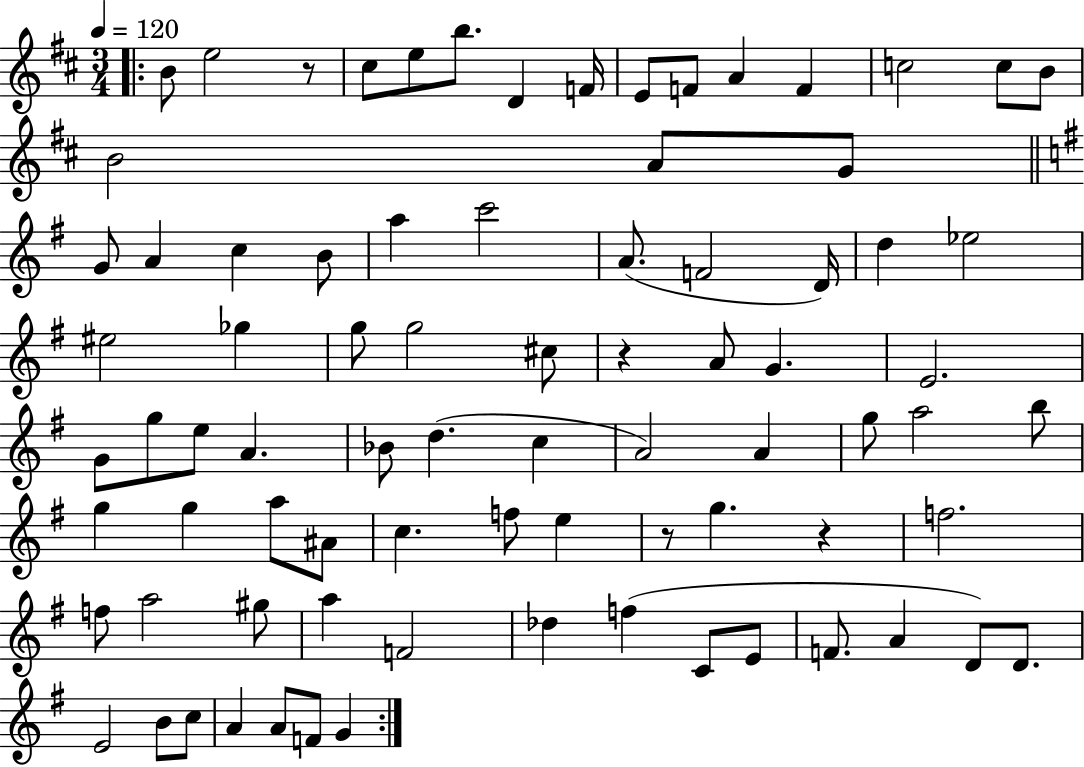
X:1
T:
M:3/4
L:1/8
Q:1/4=120
K:D
|: B e4 z | c e b3/2 D2 =F/2 | E =F A2 =F2 | =c4 =c B |
B4 A G ||
K:Em
G A2 c2 B | a2 c'4 | (A3/2 =F4 D/2) | d2 _e4 |
^e4 _g2 | g g4 ^c | z2 A G3 | E6 |
G g e A3 | _B (d3 c2 | A4) A2 | g a4 b |
g2 g2 a ^A | c3 =f e2 | z g3 z2 | =f6 |
=f a4 ^g | a2 =F4 | _d2 (=f2 C E | =F3/2 A2 D) D3/2 |
E4 B c | A2 A =F G2 :|